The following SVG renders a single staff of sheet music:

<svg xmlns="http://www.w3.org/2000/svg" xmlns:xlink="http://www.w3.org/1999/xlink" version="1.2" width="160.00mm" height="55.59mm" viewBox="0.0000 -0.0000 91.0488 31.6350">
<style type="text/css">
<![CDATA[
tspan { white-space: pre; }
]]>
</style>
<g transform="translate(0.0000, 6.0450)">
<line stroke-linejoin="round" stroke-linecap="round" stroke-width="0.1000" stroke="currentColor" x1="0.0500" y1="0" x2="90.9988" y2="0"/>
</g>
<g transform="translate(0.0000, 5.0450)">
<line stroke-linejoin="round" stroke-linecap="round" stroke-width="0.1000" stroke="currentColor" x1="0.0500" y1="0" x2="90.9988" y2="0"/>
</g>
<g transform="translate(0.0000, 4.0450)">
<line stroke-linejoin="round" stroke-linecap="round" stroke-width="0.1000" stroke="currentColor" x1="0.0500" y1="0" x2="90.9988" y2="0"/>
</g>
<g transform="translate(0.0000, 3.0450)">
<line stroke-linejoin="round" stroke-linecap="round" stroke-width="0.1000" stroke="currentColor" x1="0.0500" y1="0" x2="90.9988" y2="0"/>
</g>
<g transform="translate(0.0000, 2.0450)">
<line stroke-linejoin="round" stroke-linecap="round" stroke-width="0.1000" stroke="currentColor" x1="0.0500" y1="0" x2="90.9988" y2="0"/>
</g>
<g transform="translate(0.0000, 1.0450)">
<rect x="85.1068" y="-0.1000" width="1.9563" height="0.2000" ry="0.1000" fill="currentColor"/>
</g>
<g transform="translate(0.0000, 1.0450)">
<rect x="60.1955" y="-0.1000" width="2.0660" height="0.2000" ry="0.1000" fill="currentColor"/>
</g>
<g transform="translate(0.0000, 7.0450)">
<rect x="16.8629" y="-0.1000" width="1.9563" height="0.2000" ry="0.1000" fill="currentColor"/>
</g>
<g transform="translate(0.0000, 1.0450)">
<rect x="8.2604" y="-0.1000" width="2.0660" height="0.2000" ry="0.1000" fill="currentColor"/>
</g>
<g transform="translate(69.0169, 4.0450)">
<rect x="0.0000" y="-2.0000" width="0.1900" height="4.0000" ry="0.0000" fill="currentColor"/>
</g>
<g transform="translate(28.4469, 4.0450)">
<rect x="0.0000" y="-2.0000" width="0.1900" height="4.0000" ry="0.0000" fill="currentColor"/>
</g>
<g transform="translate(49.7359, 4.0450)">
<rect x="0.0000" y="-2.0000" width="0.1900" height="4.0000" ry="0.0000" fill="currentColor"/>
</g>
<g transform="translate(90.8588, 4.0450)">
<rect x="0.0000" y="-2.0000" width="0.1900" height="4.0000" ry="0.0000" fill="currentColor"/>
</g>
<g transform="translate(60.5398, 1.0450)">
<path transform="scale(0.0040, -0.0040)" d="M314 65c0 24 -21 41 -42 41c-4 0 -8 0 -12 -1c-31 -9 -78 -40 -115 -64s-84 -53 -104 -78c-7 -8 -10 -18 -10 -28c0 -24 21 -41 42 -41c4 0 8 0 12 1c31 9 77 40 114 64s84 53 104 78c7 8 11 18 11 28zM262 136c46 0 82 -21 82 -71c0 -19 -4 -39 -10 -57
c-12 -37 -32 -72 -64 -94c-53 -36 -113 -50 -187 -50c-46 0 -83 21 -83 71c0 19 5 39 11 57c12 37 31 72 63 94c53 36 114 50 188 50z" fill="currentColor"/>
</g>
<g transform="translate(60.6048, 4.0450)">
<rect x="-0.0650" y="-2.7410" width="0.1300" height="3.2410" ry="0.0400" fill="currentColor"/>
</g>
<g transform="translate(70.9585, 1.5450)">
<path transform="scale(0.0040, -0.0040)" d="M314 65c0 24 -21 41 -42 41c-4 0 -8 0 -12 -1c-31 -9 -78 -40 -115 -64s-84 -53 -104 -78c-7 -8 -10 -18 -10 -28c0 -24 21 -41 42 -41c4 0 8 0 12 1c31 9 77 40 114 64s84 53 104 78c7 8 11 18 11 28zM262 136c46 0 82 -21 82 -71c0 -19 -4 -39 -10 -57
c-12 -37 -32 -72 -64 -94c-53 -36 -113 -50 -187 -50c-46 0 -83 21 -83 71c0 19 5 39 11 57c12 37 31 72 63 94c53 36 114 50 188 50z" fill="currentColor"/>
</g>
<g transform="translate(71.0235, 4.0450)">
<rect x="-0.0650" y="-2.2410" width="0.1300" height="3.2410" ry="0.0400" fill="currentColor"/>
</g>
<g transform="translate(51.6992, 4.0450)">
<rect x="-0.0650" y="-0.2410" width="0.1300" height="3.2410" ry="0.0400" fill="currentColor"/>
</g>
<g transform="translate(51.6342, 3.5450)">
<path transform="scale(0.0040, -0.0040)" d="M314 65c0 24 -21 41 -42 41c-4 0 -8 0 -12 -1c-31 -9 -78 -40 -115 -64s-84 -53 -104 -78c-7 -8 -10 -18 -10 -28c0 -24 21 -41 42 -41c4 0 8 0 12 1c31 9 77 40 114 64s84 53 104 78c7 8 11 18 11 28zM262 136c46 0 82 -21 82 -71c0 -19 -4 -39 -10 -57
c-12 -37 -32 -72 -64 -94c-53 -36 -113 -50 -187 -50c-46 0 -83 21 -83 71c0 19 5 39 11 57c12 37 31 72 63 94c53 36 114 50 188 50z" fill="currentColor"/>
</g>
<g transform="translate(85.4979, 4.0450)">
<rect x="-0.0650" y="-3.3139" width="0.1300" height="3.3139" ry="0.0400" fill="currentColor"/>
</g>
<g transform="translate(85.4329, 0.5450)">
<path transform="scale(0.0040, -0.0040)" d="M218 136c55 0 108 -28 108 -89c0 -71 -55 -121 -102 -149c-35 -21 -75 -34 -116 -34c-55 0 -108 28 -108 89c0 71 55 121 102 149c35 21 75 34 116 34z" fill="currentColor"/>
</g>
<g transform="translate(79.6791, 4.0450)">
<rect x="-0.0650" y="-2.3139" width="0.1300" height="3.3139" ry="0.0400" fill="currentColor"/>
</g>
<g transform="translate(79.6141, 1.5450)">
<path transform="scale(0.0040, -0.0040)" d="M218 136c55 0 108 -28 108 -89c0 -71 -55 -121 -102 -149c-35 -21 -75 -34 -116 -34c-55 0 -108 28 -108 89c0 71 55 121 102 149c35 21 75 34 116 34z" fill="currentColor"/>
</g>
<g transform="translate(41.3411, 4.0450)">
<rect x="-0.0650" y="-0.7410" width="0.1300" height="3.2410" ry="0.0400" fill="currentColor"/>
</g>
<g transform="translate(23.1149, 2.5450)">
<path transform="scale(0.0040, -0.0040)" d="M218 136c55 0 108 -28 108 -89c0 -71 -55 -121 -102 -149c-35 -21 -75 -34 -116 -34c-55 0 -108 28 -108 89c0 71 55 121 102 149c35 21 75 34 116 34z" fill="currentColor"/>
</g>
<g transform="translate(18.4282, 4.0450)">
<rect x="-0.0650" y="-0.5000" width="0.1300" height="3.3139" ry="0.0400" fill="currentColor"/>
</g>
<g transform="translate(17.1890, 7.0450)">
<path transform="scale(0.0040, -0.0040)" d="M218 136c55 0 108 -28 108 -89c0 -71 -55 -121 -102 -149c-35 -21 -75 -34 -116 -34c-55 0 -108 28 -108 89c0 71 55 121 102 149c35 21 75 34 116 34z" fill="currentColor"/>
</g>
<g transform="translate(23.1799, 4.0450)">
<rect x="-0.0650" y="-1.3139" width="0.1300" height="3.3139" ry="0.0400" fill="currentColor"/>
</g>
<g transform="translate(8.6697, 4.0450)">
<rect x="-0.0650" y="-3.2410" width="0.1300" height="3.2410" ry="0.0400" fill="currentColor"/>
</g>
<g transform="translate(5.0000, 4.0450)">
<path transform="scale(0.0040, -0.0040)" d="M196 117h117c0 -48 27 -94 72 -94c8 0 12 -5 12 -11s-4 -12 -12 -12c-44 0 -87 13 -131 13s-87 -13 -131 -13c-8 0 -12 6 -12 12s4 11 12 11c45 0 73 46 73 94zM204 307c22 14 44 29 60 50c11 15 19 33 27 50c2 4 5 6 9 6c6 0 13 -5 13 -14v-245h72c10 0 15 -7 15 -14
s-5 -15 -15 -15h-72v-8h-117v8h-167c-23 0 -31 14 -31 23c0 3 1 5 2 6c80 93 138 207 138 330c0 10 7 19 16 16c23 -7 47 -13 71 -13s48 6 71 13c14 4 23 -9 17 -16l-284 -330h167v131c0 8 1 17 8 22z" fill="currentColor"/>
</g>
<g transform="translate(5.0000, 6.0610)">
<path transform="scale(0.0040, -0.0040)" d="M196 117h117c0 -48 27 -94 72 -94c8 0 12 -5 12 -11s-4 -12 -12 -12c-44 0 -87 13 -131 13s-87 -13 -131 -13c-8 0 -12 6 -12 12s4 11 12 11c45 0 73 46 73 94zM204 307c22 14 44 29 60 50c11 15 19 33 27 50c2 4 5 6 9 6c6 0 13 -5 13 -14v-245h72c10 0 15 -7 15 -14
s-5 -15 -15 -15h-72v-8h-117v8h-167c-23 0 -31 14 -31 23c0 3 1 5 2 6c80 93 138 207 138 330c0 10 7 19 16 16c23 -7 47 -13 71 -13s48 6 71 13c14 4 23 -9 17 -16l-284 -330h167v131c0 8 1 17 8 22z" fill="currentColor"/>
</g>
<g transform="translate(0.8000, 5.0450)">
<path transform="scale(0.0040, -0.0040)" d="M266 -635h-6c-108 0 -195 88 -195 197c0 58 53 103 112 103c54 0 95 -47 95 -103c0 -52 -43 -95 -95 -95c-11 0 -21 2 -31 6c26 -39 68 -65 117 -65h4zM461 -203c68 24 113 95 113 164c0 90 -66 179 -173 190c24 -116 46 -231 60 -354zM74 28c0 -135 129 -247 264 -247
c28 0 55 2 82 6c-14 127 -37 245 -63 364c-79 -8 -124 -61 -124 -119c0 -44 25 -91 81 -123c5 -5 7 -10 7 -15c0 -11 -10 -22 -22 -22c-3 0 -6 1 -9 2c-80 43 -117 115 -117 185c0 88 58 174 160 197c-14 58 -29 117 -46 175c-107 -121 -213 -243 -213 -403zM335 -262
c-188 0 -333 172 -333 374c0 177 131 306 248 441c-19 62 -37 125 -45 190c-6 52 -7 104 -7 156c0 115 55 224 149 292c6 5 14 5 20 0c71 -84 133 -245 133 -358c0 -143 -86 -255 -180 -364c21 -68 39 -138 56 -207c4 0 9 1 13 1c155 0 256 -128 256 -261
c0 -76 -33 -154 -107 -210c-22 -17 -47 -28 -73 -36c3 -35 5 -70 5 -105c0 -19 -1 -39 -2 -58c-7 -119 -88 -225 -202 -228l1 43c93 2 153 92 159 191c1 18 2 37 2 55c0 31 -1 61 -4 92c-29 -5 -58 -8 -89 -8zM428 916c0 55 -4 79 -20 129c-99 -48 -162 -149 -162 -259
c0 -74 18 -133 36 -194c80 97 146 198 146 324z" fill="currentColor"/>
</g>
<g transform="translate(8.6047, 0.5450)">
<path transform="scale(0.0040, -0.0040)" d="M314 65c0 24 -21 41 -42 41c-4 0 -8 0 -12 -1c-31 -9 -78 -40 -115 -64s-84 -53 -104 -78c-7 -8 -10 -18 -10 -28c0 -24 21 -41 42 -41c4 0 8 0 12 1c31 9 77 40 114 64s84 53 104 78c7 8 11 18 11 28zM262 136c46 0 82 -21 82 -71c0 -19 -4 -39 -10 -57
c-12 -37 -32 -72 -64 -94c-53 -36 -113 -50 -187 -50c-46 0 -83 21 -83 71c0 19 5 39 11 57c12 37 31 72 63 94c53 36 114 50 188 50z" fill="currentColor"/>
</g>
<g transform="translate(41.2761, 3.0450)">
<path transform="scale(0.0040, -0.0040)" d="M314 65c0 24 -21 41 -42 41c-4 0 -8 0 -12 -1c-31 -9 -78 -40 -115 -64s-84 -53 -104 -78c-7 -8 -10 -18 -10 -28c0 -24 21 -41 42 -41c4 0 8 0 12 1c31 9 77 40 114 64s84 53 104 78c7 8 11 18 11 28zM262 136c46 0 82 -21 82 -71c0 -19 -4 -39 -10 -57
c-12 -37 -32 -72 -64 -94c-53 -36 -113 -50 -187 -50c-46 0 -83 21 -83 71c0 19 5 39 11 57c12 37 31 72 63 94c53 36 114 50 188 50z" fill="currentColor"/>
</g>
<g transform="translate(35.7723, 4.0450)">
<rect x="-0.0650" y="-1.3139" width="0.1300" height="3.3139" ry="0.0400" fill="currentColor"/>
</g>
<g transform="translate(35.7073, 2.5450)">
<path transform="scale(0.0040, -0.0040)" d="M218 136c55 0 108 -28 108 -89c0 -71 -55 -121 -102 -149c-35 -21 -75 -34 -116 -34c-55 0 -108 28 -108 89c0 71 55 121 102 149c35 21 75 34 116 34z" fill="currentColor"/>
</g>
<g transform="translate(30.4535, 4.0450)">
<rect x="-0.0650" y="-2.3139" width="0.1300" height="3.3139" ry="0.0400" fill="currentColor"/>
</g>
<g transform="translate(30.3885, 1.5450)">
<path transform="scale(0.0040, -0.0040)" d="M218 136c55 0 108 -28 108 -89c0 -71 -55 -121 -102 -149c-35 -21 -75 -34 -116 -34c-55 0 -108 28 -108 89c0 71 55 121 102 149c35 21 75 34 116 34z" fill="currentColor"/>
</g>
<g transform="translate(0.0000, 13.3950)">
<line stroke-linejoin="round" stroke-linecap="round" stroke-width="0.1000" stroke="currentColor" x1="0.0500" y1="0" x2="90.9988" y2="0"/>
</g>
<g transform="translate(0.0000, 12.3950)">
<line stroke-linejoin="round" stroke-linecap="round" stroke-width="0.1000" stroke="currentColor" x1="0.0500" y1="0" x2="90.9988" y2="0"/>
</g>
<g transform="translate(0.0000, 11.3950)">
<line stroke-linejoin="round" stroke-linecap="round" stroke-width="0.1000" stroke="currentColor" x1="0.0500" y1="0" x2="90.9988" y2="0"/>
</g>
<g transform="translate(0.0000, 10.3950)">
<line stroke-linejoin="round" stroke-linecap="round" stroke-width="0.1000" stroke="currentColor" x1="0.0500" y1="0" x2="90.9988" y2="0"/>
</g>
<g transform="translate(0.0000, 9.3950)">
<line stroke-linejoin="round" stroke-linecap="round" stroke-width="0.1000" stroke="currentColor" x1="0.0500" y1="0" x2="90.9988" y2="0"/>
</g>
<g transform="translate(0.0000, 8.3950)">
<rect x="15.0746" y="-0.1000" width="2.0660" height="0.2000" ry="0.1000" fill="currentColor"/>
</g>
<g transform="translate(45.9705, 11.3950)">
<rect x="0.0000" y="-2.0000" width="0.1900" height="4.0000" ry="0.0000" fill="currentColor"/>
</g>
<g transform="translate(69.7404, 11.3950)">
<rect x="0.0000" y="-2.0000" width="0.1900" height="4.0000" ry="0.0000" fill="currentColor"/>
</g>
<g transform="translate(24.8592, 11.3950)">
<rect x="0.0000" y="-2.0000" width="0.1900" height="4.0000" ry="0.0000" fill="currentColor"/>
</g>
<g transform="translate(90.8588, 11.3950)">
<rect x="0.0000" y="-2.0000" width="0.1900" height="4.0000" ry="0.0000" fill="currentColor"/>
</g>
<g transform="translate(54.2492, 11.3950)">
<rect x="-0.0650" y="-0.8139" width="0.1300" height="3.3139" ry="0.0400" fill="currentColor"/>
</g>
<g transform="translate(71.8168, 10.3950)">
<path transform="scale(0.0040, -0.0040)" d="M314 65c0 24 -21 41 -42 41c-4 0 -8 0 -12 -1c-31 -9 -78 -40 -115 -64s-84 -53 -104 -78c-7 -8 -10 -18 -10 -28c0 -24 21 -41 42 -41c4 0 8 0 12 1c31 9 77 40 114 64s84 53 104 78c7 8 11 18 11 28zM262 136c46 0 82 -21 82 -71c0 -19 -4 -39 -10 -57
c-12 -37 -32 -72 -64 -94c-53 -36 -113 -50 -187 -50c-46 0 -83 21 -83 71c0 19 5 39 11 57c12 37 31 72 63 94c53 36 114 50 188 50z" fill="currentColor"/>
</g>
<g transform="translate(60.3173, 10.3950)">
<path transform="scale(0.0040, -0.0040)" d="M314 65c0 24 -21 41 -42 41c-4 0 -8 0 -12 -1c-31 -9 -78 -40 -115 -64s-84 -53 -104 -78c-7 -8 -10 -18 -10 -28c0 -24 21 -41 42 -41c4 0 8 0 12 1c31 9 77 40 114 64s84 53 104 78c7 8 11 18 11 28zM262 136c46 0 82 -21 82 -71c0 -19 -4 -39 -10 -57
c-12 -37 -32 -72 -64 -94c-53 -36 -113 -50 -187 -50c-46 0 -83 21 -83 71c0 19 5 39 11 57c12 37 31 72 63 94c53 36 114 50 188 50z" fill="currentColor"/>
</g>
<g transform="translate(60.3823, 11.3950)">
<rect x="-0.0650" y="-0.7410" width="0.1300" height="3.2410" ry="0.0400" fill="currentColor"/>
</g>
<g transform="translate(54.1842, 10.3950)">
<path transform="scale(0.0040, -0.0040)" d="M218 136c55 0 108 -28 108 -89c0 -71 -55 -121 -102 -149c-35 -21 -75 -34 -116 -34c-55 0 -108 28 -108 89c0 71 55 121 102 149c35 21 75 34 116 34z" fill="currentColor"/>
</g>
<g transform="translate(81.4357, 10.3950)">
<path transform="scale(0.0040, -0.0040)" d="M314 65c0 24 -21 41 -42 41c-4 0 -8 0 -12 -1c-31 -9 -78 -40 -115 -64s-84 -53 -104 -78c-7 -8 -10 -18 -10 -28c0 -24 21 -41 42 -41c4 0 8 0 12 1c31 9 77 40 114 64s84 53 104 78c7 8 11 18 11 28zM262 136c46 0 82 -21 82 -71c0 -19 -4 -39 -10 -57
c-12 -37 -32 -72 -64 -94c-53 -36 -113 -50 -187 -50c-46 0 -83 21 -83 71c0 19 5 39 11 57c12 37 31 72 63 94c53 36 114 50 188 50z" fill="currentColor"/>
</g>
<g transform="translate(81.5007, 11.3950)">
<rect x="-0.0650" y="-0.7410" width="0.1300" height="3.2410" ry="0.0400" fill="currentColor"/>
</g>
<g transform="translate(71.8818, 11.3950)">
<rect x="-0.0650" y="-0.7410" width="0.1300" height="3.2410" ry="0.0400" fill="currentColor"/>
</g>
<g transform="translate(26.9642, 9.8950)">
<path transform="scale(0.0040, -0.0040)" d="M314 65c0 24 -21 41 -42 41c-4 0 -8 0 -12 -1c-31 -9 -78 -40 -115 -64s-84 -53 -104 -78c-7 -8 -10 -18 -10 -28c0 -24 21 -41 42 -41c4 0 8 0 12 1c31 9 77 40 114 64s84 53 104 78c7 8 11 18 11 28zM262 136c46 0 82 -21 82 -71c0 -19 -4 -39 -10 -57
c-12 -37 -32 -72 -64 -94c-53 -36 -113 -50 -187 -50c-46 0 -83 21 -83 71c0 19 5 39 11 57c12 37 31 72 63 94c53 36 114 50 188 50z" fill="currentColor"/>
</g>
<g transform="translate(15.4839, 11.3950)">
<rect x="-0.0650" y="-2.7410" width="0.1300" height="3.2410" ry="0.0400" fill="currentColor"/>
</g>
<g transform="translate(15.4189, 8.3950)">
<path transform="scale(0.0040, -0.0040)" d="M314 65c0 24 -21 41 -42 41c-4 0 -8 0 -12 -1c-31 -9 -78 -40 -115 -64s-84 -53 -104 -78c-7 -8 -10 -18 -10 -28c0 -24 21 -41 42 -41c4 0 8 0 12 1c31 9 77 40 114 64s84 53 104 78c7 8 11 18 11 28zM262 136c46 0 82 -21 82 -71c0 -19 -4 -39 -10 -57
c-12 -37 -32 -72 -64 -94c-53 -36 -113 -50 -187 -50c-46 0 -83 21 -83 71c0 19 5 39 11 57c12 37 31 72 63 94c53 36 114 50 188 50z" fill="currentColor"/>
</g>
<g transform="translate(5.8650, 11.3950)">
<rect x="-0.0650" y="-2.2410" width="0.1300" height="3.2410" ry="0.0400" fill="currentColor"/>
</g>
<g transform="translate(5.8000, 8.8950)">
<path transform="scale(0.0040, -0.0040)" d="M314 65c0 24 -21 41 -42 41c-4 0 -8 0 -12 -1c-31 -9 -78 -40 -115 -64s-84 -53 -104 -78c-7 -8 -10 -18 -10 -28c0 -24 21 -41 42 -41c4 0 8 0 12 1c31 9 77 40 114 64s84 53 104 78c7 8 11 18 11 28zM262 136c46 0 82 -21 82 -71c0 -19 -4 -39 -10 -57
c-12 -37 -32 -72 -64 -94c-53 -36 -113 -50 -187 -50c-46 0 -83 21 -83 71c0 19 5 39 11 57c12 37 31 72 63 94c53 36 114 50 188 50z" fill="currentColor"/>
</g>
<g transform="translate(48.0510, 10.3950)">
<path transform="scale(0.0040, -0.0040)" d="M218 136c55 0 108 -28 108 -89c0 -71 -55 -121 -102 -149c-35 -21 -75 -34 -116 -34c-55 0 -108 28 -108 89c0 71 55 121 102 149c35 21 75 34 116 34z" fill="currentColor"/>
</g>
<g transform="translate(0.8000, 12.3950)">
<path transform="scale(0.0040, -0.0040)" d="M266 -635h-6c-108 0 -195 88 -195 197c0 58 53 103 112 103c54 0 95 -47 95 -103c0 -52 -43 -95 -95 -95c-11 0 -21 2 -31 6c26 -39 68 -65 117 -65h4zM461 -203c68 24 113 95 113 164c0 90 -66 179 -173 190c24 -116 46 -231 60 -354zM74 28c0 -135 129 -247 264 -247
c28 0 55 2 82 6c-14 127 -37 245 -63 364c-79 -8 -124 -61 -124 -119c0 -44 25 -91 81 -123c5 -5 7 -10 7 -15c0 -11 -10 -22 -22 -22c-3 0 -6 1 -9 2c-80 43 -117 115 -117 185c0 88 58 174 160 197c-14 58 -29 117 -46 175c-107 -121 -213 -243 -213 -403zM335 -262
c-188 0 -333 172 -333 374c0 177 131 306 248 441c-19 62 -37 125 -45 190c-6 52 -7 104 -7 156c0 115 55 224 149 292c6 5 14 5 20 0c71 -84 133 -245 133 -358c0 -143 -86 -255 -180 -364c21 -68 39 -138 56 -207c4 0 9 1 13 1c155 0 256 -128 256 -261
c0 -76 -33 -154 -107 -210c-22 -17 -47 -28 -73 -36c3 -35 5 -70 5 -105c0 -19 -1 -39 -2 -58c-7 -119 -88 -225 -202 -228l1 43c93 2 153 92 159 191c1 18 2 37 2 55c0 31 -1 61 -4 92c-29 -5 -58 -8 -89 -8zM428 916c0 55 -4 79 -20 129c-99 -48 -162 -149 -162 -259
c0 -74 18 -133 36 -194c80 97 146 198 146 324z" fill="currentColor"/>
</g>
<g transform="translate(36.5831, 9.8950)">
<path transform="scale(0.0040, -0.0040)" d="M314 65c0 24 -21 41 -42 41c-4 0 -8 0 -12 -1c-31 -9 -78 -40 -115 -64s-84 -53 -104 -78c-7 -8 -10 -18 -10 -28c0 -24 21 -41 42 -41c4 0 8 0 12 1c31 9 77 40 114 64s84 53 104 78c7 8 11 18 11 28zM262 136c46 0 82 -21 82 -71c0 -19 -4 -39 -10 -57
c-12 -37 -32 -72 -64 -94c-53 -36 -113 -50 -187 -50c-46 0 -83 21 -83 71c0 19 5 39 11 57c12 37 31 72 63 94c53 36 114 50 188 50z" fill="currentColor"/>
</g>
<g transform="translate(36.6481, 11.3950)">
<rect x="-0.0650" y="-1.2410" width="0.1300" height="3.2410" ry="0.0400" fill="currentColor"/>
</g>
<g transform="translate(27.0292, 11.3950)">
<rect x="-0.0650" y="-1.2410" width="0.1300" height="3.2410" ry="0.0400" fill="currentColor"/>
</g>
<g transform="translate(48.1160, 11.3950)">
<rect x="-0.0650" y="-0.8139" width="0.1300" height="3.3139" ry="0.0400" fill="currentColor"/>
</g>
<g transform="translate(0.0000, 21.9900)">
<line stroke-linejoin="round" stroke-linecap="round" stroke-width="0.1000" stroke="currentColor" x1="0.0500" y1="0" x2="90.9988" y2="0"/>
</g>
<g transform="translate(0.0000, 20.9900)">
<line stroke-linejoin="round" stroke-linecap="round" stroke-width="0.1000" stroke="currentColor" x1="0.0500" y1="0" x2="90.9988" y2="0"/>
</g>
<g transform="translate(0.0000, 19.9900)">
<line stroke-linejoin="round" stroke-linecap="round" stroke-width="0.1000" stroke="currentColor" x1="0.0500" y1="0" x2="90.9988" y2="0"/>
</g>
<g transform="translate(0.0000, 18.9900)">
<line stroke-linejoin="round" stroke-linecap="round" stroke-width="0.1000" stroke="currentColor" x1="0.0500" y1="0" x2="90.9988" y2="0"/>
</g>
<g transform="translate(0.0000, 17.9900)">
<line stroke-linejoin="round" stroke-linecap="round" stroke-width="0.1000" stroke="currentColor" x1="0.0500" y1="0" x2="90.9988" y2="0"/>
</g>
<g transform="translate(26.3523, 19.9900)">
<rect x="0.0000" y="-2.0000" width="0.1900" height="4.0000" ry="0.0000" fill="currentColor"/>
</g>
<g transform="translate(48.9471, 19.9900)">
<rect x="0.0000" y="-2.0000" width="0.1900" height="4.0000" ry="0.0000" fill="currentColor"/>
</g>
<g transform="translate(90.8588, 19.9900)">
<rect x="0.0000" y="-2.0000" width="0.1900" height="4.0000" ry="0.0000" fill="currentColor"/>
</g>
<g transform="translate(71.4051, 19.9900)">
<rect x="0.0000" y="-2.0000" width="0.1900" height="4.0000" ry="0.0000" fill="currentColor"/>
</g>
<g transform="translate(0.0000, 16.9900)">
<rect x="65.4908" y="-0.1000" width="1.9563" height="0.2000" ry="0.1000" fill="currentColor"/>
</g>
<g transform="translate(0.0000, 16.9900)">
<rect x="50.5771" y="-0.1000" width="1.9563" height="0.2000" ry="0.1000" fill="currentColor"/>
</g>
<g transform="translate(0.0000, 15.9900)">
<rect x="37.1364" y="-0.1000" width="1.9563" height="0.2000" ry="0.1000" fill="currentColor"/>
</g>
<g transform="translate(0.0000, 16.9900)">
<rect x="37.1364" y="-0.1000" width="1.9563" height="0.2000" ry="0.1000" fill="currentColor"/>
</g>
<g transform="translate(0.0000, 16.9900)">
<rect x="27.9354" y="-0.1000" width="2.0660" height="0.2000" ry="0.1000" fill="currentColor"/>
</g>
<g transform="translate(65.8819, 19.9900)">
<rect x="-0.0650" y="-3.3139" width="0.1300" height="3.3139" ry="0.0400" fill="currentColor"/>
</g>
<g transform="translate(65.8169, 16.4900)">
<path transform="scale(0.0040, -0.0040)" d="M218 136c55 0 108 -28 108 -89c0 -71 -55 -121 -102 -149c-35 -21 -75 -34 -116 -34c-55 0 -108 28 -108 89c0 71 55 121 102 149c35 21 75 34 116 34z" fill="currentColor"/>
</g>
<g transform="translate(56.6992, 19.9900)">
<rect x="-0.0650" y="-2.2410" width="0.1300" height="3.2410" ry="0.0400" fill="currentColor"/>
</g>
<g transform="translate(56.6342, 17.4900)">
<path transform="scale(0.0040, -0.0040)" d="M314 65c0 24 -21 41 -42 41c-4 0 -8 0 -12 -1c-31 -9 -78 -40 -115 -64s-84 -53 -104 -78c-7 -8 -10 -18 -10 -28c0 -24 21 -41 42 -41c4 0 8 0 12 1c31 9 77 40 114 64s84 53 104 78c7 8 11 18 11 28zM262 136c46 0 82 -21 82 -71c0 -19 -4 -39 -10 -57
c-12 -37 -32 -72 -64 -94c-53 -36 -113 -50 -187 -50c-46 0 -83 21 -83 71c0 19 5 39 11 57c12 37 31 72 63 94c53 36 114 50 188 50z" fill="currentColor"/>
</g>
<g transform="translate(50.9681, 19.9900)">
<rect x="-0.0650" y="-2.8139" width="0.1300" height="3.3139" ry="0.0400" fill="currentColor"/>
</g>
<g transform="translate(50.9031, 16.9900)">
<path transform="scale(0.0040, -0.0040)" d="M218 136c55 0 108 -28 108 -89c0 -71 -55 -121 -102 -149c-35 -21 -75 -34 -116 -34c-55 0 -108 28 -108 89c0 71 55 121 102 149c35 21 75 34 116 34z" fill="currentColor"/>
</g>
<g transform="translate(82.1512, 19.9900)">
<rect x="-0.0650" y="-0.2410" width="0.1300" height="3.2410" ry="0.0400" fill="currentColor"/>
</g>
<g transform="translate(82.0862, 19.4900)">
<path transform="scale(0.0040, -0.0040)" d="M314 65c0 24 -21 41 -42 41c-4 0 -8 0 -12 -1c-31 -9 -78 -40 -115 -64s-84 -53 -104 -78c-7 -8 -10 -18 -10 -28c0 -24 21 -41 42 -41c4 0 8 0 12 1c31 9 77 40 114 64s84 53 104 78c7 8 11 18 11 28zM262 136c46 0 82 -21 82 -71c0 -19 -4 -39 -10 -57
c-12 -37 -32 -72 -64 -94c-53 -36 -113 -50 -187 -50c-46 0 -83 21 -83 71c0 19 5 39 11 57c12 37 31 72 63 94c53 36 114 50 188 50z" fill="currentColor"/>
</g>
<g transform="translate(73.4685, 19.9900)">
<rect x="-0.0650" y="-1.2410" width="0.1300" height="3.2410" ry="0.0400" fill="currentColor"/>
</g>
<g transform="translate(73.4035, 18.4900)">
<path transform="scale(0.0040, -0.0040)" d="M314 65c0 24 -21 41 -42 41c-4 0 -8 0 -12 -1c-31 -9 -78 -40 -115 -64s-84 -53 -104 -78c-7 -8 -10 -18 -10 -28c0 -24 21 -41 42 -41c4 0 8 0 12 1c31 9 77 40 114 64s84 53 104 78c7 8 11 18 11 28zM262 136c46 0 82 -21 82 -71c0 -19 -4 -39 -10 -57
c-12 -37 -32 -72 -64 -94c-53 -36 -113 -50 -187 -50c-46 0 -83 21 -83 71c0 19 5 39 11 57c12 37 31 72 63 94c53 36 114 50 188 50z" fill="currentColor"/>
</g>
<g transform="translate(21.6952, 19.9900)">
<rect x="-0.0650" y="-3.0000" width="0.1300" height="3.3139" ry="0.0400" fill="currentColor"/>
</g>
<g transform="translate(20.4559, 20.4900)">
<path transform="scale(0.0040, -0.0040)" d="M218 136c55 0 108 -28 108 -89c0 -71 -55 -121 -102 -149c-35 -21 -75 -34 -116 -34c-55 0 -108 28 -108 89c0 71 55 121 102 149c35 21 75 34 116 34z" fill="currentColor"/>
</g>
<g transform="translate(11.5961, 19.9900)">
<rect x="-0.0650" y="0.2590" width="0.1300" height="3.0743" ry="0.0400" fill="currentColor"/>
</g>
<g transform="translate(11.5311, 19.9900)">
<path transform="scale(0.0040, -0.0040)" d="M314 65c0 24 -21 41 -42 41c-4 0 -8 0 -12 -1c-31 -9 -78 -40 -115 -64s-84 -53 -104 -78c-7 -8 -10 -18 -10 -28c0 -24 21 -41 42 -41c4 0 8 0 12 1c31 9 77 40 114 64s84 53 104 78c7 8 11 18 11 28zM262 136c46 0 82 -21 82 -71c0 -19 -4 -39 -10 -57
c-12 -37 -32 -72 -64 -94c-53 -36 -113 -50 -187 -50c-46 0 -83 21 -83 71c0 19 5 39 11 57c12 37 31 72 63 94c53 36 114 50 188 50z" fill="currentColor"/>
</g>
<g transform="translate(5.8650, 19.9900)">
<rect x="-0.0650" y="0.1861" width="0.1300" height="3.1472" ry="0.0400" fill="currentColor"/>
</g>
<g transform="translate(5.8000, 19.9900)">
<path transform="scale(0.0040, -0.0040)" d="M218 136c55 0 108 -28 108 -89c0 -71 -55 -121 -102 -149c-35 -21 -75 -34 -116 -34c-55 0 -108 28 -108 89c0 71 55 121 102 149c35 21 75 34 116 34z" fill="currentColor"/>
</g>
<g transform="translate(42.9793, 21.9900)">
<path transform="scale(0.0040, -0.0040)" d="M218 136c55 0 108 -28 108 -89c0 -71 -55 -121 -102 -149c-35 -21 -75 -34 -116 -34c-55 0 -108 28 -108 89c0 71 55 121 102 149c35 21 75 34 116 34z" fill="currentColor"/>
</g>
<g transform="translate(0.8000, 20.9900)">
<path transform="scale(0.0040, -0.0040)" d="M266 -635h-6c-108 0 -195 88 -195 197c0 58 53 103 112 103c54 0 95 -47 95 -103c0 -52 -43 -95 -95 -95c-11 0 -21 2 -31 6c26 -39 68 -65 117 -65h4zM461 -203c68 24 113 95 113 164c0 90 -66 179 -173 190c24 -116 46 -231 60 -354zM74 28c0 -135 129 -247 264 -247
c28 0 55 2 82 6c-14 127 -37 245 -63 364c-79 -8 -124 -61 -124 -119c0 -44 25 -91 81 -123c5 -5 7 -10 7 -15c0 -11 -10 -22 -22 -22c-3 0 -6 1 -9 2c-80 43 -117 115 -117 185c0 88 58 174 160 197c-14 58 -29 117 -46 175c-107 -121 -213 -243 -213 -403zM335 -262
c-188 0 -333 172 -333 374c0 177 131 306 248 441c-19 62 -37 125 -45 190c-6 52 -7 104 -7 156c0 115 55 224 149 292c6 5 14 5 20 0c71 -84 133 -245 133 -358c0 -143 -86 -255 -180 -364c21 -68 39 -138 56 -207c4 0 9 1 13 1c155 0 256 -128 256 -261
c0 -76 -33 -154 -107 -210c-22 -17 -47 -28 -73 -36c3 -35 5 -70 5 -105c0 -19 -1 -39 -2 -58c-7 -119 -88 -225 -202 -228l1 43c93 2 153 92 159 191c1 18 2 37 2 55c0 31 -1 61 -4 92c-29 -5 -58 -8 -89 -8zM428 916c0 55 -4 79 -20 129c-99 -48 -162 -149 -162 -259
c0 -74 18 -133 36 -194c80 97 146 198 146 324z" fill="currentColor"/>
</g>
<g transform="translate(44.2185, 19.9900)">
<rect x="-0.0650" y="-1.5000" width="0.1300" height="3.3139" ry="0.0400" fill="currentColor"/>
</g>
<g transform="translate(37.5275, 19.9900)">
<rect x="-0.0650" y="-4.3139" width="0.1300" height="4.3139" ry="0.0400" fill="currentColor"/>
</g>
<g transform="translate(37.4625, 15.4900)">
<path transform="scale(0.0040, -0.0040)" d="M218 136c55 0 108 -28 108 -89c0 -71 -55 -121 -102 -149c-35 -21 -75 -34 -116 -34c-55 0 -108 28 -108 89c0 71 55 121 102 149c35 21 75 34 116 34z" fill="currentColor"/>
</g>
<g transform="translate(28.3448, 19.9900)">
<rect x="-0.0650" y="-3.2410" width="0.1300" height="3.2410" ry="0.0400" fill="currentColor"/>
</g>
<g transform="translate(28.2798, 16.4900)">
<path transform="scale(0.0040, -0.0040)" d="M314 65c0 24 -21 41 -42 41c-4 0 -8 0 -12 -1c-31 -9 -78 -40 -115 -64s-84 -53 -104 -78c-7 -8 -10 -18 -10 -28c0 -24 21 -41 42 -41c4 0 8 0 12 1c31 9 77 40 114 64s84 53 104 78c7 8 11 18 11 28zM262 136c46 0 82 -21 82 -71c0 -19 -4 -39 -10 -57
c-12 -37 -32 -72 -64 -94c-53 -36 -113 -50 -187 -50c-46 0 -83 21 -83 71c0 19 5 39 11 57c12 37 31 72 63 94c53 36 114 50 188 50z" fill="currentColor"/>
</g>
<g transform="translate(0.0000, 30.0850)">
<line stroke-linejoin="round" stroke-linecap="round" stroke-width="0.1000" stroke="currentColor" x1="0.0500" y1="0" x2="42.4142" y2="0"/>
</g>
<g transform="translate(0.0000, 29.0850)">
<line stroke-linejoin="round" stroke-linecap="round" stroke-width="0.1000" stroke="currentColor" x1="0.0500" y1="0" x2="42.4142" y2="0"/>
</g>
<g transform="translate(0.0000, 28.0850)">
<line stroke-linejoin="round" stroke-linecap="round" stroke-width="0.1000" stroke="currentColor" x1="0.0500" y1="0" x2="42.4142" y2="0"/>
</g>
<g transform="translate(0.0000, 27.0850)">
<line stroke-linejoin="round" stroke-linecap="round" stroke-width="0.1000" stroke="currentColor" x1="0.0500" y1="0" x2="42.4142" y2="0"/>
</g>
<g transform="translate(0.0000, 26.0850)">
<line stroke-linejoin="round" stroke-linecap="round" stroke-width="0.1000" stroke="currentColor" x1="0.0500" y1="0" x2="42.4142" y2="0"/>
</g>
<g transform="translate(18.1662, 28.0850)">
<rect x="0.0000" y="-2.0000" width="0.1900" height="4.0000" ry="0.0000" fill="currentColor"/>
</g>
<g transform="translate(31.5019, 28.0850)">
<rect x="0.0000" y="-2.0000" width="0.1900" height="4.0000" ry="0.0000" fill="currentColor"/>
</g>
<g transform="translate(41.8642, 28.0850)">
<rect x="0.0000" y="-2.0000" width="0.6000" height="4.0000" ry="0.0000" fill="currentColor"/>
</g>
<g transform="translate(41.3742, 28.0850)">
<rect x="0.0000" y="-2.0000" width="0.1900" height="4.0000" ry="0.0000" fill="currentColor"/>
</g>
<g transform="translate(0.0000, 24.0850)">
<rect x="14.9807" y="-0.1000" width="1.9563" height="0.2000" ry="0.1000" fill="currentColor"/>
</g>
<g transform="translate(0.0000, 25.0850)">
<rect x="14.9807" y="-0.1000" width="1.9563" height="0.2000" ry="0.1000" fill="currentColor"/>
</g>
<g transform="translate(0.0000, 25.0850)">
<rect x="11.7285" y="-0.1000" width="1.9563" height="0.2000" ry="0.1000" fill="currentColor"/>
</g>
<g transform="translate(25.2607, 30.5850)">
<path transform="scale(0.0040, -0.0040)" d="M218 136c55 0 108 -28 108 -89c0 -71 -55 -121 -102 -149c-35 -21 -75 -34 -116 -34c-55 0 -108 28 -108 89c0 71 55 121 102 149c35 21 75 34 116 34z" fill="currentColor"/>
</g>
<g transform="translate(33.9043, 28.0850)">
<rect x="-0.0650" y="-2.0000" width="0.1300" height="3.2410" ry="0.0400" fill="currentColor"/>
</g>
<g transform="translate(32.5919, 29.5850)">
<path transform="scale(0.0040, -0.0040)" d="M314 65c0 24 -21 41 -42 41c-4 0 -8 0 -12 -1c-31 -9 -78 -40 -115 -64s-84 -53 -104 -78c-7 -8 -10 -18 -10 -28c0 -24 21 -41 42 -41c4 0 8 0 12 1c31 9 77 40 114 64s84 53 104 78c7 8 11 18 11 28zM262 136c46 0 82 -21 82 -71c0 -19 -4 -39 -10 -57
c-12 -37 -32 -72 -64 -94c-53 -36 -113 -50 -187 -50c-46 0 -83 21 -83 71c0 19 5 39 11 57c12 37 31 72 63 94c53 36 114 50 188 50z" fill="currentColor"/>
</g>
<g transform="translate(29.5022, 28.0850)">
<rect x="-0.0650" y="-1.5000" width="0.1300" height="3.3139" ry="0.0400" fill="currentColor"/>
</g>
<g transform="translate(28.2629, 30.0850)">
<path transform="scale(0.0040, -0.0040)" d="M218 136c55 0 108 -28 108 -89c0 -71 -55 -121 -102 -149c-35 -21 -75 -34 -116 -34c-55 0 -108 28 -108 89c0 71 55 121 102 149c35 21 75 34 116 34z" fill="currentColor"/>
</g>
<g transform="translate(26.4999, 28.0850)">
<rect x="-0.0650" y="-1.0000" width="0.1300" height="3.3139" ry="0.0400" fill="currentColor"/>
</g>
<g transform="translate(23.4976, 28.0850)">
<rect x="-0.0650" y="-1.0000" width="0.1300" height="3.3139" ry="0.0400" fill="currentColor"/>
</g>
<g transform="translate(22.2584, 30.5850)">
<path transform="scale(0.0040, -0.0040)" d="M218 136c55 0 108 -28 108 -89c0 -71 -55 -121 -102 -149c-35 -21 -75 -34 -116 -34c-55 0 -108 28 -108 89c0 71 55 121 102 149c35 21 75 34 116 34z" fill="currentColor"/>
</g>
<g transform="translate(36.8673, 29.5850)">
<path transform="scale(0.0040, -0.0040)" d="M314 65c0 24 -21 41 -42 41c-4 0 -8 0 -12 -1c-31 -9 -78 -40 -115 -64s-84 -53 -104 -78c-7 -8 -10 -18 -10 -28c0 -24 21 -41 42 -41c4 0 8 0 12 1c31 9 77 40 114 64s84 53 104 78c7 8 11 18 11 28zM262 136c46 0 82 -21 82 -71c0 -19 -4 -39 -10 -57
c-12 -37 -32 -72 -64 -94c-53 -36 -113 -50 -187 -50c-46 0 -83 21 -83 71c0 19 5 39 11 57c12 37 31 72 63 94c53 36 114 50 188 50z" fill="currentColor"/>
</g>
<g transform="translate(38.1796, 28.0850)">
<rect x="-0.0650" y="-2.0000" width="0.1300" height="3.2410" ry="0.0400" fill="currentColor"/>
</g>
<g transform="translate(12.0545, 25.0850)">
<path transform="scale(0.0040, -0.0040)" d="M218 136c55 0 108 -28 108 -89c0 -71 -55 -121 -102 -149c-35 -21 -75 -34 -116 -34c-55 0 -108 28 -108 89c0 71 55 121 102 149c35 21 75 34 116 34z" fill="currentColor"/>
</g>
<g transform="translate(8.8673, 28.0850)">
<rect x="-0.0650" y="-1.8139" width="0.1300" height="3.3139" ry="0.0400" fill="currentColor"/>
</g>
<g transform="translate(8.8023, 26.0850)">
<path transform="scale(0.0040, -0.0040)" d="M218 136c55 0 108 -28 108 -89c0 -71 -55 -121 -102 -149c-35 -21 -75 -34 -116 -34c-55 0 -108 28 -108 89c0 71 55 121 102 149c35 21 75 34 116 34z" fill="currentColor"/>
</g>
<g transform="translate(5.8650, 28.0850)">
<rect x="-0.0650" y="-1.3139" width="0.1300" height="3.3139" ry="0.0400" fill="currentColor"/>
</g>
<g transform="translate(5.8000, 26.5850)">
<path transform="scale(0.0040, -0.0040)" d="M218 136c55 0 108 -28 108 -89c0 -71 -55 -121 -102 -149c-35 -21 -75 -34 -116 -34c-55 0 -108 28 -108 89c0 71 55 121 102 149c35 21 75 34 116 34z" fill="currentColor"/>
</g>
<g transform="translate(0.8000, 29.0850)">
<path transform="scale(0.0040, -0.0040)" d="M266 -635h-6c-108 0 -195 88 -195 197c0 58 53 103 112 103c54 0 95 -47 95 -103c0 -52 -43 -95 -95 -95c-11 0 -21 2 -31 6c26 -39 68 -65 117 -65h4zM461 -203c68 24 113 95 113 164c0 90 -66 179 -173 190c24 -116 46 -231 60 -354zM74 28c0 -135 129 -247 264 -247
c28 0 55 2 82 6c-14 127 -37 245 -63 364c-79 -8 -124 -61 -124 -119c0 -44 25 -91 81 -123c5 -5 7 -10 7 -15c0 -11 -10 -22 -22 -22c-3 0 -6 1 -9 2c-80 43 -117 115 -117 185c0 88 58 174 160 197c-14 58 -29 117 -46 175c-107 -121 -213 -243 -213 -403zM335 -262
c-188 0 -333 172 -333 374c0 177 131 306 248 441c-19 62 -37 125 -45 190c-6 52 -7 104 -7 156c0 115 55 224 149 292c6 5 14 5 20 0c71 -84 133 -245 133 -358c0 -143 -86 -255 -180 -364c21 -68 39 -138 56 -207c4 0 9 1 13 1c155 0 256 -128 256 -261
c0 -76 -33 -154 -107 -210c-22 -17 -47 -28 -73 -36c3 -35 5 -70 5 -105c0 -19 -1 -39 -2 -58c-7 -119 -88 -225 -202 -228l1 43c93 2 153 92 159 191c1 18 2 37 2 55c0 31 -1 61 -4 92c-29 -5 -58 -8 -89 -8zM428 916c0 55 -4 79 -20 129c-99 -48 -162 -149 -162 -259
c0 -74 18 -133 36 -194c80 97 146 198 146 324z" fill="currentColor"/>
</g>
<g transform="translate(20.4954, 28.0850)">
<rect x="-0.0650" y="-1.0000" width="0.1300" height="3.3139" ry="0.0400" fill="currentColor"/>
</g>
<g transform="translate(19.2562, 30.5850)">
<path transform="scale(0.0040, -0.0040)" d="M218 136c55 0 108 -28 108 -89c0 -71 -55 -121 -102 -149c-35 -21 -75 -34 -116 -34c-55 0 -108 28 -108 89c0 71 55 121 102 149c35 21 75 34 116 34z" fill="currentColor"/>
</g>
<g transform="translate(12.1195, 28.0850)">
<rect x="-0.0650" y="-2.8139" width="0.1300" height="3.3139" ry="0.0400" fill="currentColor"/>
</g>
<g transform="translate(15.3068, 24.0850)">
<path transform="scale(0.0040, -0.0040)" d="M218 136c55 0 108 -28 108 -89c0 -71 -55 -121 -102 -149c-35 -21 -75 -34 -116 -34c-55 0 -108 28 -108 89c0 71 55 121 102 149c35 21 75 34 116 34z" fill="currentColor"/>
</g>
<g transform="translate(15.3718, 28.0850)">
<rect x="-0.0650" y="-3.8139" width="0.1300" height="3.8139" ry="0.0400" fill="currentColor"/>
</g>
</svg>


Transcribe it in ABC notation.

X:1
T:
M:4/4
L:1/8
K:C
b4 C2 e2 | g2 e2 d4 | c4 a4 | g4 g2 b2 |
g4 a4 | e4 e4 | d2 d2 d4 | d4 d4 |
B2 B4 A2 | b4 d'2 E2 | a2 g4 b2 | e4 c4 |
e2 f2 a2 c'2 | D2 D2 D2 E2 | F4 F4 |]